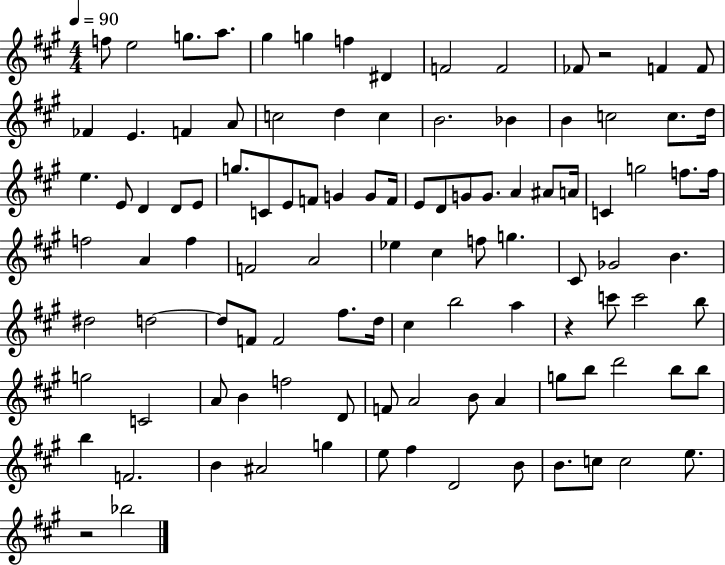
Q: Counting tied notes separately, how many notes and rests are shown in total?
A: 106